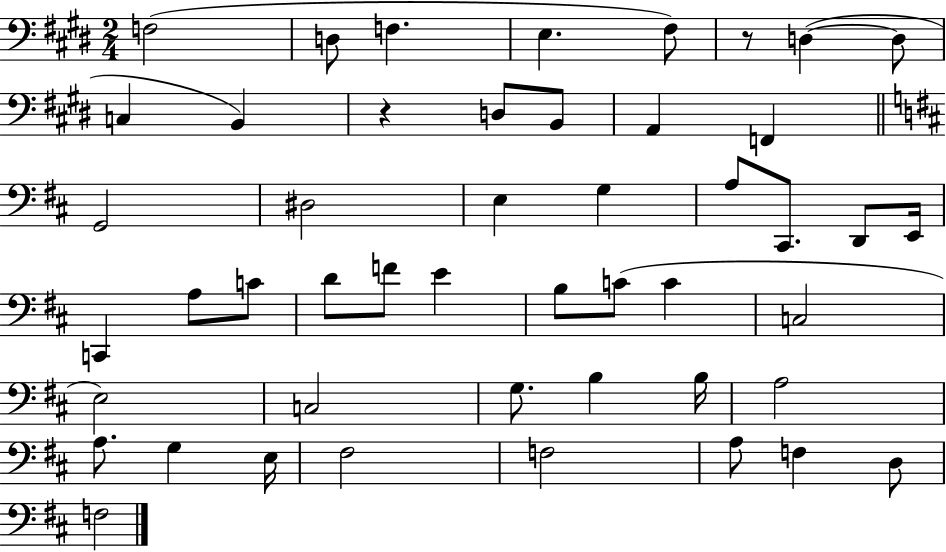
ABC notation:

X:1
T:
M:2/4
L:1/8
K:E clef=bass
(=F,4 | =D, =F,3 | E,3 F,) | z (=D,2- =D, |
=C,2 B,,2) | z2 =D, B,, | A,,2 =F,,2 ||
K:Bm clef=bass
G,,4 | ^D,4 | E,2 G,2 | A, C,,3/2 D,, E,,/2 |
=C,,2 A, =C | D =F E2 | B, (=C =C2 | =C,4 |
E,4) | =C,4 | G,3/2 B,2 B,/2 | A,4 |
A,3/2 G,2 E,/2 | F,4 | =F,4 | A, =F,2 D, |
=F,4 |]